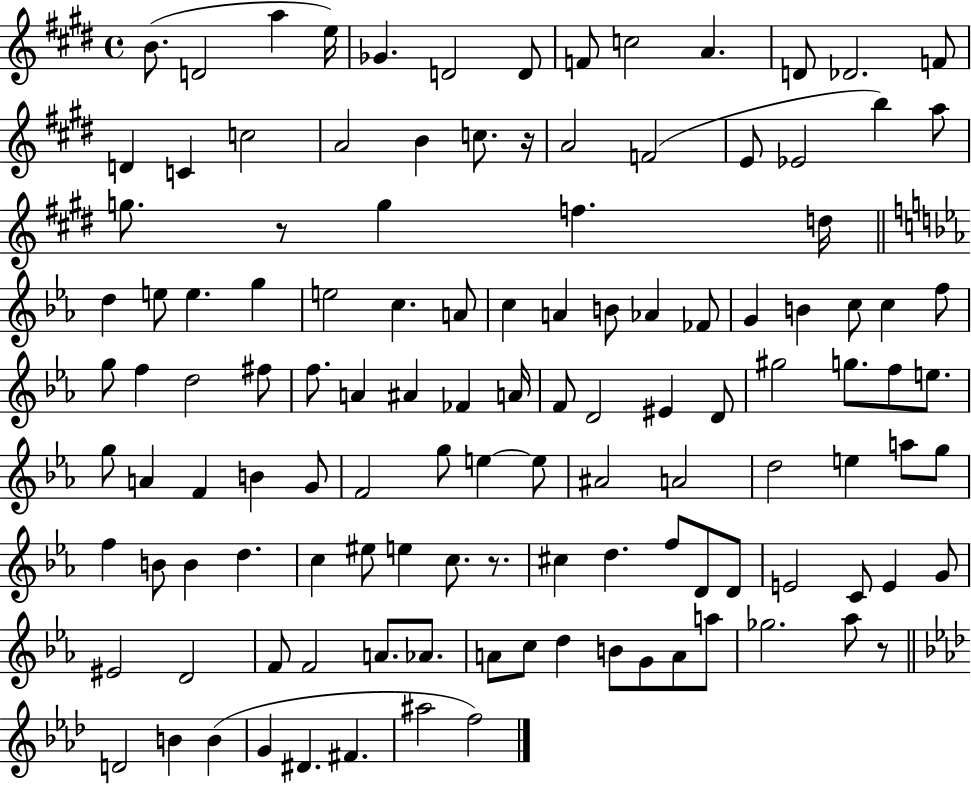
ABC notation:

X:1
T:
M:C
L:1/8
K:E
(B3/2 =D4 a2 e/2) | _G3 =D4 =D | =F =c4 A3 | =D _D6 =F |
=D2 =C2 =c4 | A4 B2 =c3/2 z/2 | A4 (=F4 | E _E4 b2) a |
=g3/2 z =g2 =f3 =d/2 ||
K:Eb
d2 =e =e3 g2 | =e4 c3 =A | c2 =A2 =B _A2 _F | G2 =B2 c c2 f |
g f2 d4 ^f | f3/2 =A2 ^A2 _F2 =A/2 | F D4 ^E2 D | ^g4 =g3/2 f =e3/2 |
g =A2 F2 =B2 G | F4 g =e2- =e | ^A4 =A4 | d4 =e2 =a g |
f2 =B =B2 d3 | c2 ^e =e2 c3/2 z3/2 | ^c2 d3 f D D | =E4 C =E2 G |
^E4 D4 | F F4 =A3/2 _A3/2 | =A c d2 =B G =A =a | _g6 a z ||
K:Ab
=D4 =B2 (=B2 | G2 ^D3 ^F3 | ^a4 f4) |]